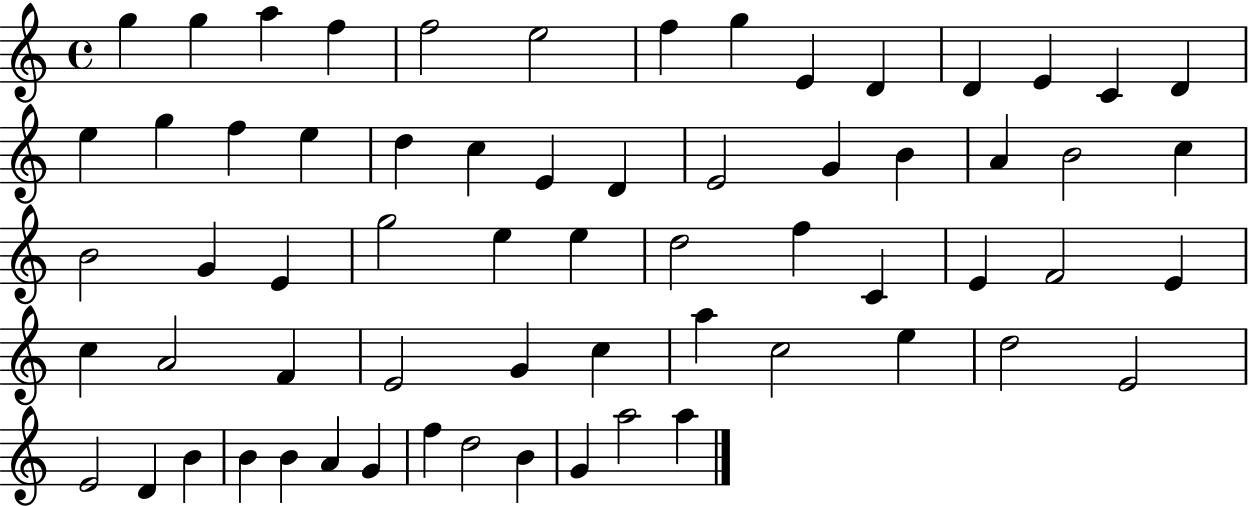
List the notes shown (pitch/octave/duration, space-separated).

G5/q G5/q A5/q F5/q F5/h E5/h F5/q G5/q E4/q D4/q D4/q E4/q C4/q D4/q E5/q G5/q F5/q E5/q D5/q C5/q E4/q D4/q E4/h G4/q B4/q A4/q B4/h C5/q B4/h G4/q E4/q G5/h E5/q E5/q D5/h F5/q C4/q E4/q F4/h E4/q C5/q A4/h F4/q E4/h G4/q C5/q A5/q C5/h E5/q D5/h E4/h E4/h D4/q B4/q B4/q B4/q A4/q G4/q F5/q D5/h B4/q G4/q A5/h A5/q